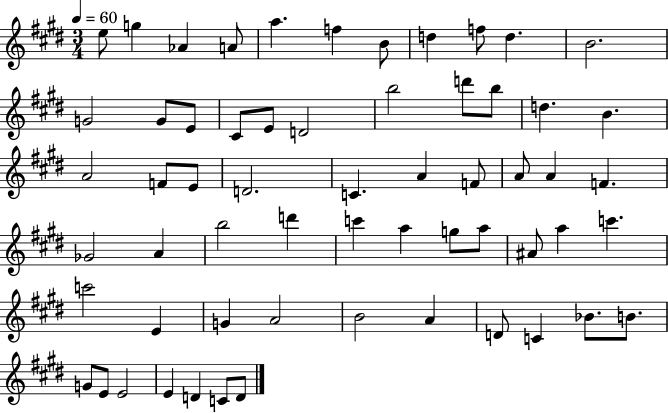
{
  \clef treble
  \numericTimeSignature
  \time 3/4
  \key e \major
  \tempo 4 = 60
  e''8 g''4 aes'4 a'8 | a''4. f''4 b'8 | d''4 f''8 d''4. | b'2. | \break g'2 g'8 e'8 | cis'8 e'8 d'2 | b''2 d'''8 b''8 | d''4. b'4. | \break a'2 f'8 e'8 | d'2. | c'4. a'4 f'8 | a'8 a'4 f'4. | \break ges'2 a'4 | b''2 d'''4 | c'''4 a''4 g''8 a''8 | ais'8 a''4 c'''4. | \break c'''2 e'4 | g'4 a'2 | b'2 a'4 | d'8 c'4 bes'8. b'8. | \break g'8 e'8 e'2 | e'4 d'4 c'8 d'8 | \bar "|."
}